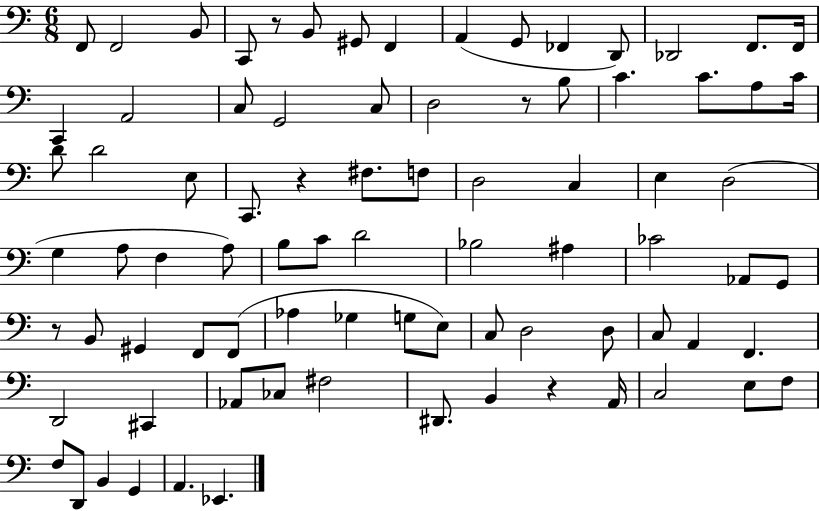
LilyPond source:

{
  \clef bass
  \numericTimeSignature
  \time 6/8
  \key c \major
  f,8 f,2 b,8 | c,8 r8 b,8 gis,8 f,4 | a,4( g,8 fes,4 d,8) | des,2 f,8. f,16 | \break c,4 a,2 | c8 g,2 c8 | d2 r8 b8 | c'4. c'8. a8 c'16 | \break d'8 d'2 e8 | c,8. r4 fis8. f8 | d2 c4 | e4 d2( | \break g4 a8 f4 a8) | b8 c'8 d'2 | bes2 ais4 | ces'2 aes,8 g,8 | \break r8 b,8 gis,4 f,8 f,8( | aes4 ges4 g8 e8) | c8 d2 d8 | c8 a,4 f,4. | \break d,2 cis,4 | aes,8 ces8 fis2 | dis,8. b,4 r4 a,16 | c2 e8 f8 | \break f8 d,8 b,4 g,4 | a,4. ees,4. | \bar "|."
}